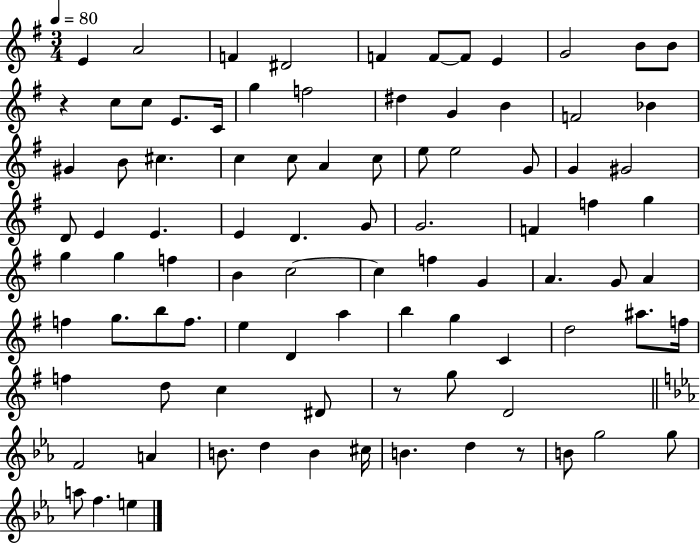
{
  \clef treble
  \numericTimeSignature
  \time 3/4
  \key g \major
  \tempo 4 = 80
  e'4 a'2 | f'4 dis'2 | f'4 f'8~ f'8 e'4 | g'2 b'8 b'8 | \break r4 c''8 c''8 e'8. c'16 | g''4 f''2 | dis''4 g'4 b'4 | f'2 bes'4 | \break gis'4 b'8 cis''4. | c''4 c''8 a'4 c''8 | e''8 e''2 g'8 | g'4 gis'2 | \break d'8 e'4 e'4. | e'4 d'4. g'8 | g'2. | f'4 f''4 g''4 | \break g''4 g''4 f''4 | b'4 c''2~ | c''4 f''4 g'4 | a'4. g'8 a'4 | \break f''4 g''8. b''8 f''8. | e''4 d'4 a''4 | b''4 g''4 c'4 | d''2 ais''8. f''16 | \break f''4 d''8 c''4 dis'8 | r8 g''8 d'2 | \bar "||" \break \key c \minor f'2 a'4 | b'8. d''4 b'4 cis''16 | b'4. d''4 r8 | b'8 g''2 g''8 | \break a''8 f''4. e''4 | \bar "|."
}